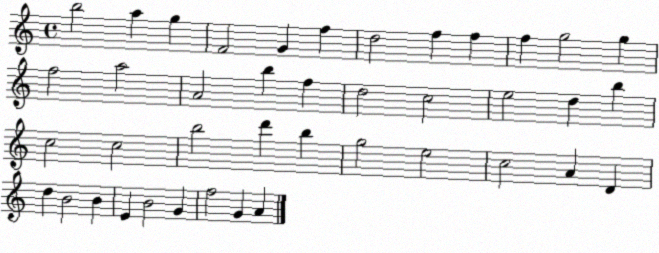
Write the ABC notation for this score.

X:1
T:
M:C
L:1/8
K:C
b4 a2 g2 | F4 G2 f2 | d4 f2 f2 | f2 g4 g2 |
f4 a4 | A4 b2 f2 | d4 c4 | e4 d2 b2 |
c4 c4 | b4 d'2 b2 | g4 e4 | c4 A2 D2 |
d2 B4 B2 | E2 B4 G2 | f4 G2 A2 |]